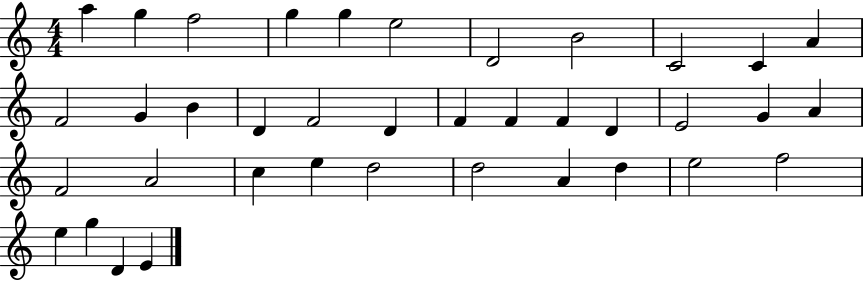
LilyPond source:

{
  \clef treble
  \numericTimeSignature
  \time 4/4
  \key c \major
  a''4 g''4 f''2 | g''4 g''4 e''2 | d'2 b'2 | c'2 c'4 a'4 | \break f'2 g'4 b'4 | d'4 f'2 d'4 | f'4 f'4 f'4 d'4 | e'2 g'4 a'4 | \break f'2 a'2 | c''4 e''4 d''2 | d''2 a'4 d''4 | e''2 f''2 | \break e''4 g''4 d'4 e'4 | \bar "|."
}